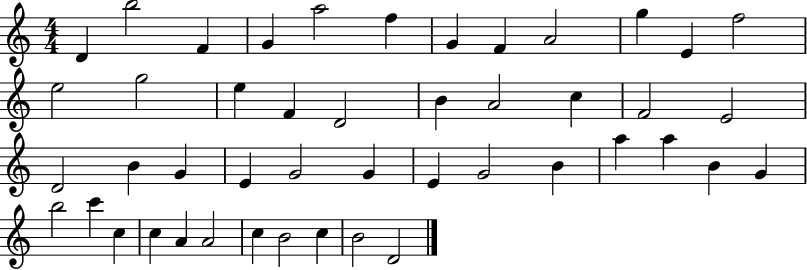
D4/q B5/h F4/q G4/q A5/h F5/q G4/q F4/q A4/h G5/q E4/q F5/h E5/h G5/h E5/q F4/q D4/h B4/q A4/h C5/q F4/h E4/h D4/h B4/q G4/q E4/q G4/h G4/q E4/q G4/h B4/q A5/q A5/q B4/q G4/q B5/h C6/q C5/q C5/q A4/q A4/h C5/q B4/h C5/q B4/h D4/h